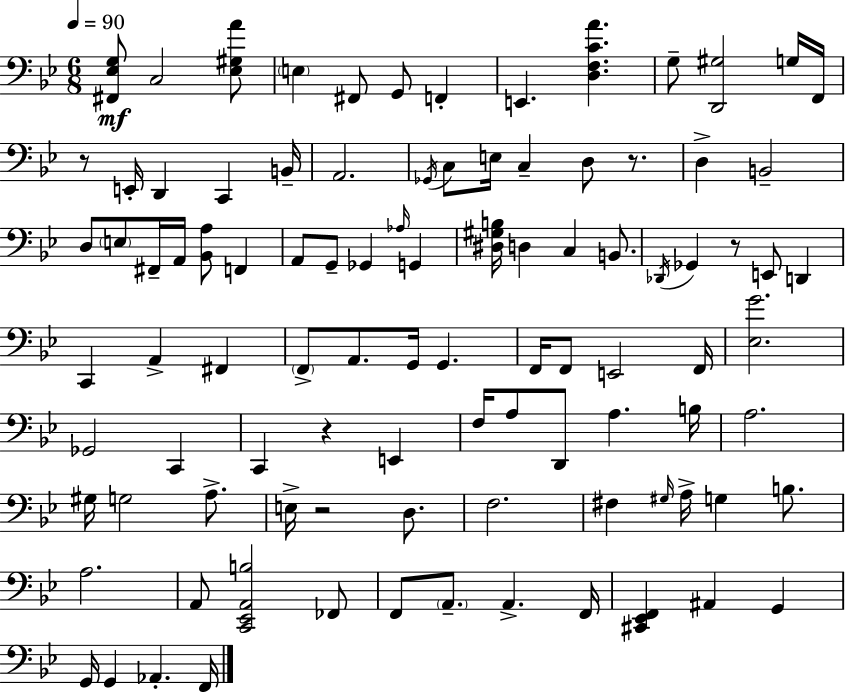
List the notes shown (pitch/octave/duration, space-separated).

[F#2,Eb3,G3]/e C3/h [Eb3,G#3,A4]/e E3/q F#2/e G2/e F2/q E2/q. [D3,F3,C4,A4]/q. G3/e [D2,G#3]/h G3/s F2/s R/e E2/s D2/q C2/q B2/s A2/h. {Gb2/s} C3/e E3/s C3/q D3/e R/e. D3/q B2/h D3/e E3/e F#2/s A2/s [Bb2,A3]/e F2/q A2/e G2/e Gb2/q {Ab3/s} G2/q [D#3,G#3,B3]/s D3/q C3/q B2/e. {Db2/s} Gb2/q R/e E2/e D2/q C2/q A2/q F#2/q F2/e A2/e. G2/s G2/q. F2/s F2/e E2/h F2/s [Eb3,G4]/h. Gb2/h C2/q C2/q R/q E2/q F3/s A3/e D2/e A3/q. B3/s A3/h. G#3/s G3/h A3/e. E3/s R/h D3/e. F3/h. F#3/q {G#3/s} A3/s G3/q B3/e. A3/h. A2/e [C2,Eb2,A2,B3]/h Fb2/e F2/e A2/e. A2/q. F2/s [C#2,Eb2,F2]/q A#2/q G2/q G2/s G2/q Ab2/q. F2/s